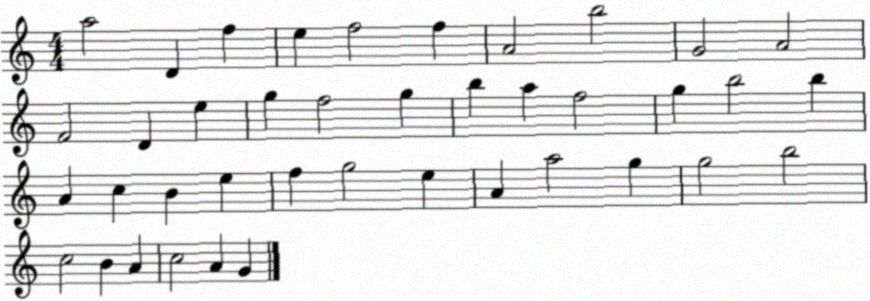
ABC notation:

X:1
T:
M:4/4
L:1/8
K:C
a4 D2 f2 | e2 f4 f2 | A4 b4 | G4 A4 |
F4 D2 e2 | g2 f4 g2 | b2 a2 f4 | g2 b4 b2 |
A2 c2 B2 e2 | f2 g4 e2 | A2 a4 g2 | g4 b4 |
c4 B2 A2 | c4 A2 G2 |]